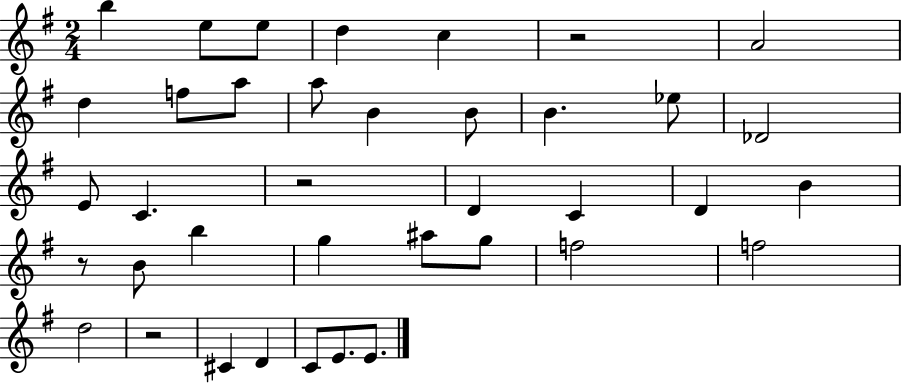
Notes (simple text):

B5/q E5/e E5/e D5/q C5/q R/h A4/h D5/q F5/e A5/e A5/e B4/q B4/e B4/q. Eb5/e Db4/h E4/e C4/q. R/h D4/q C4/q D4/q B4/q R/e B4/e B5/q G5/q A#5/e G5/e F5/h F5/h D5/h R/h C#4/q D4/q C4/e E4/e. E4/e.